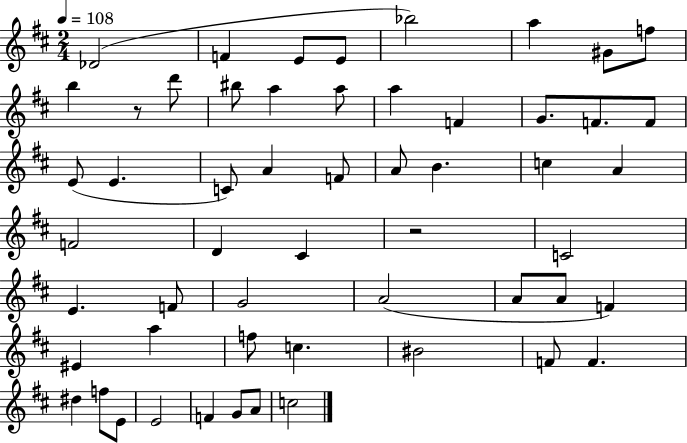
X:1
T:
M:2/4
L:1/8
Q:1/4=108
K:D
(_D4 | =F2 E E | _b4) | a2 ^G =f |
b2 z d' | ^b a2 a | a2 =F2 | G3/2 =F3/2 =F |
(E E3 | =C) A2 =F | A B3 | =c2 A2 |
=F4 | D2 C2 | z4 | =C4 |
E3 =F | G4 | (A4 | A A =F2) |
^E2 a2 | =f =c3 | ^B4 | =F =F3 |
^d2 =f E | E4 | =F2 G A | =c4 |]